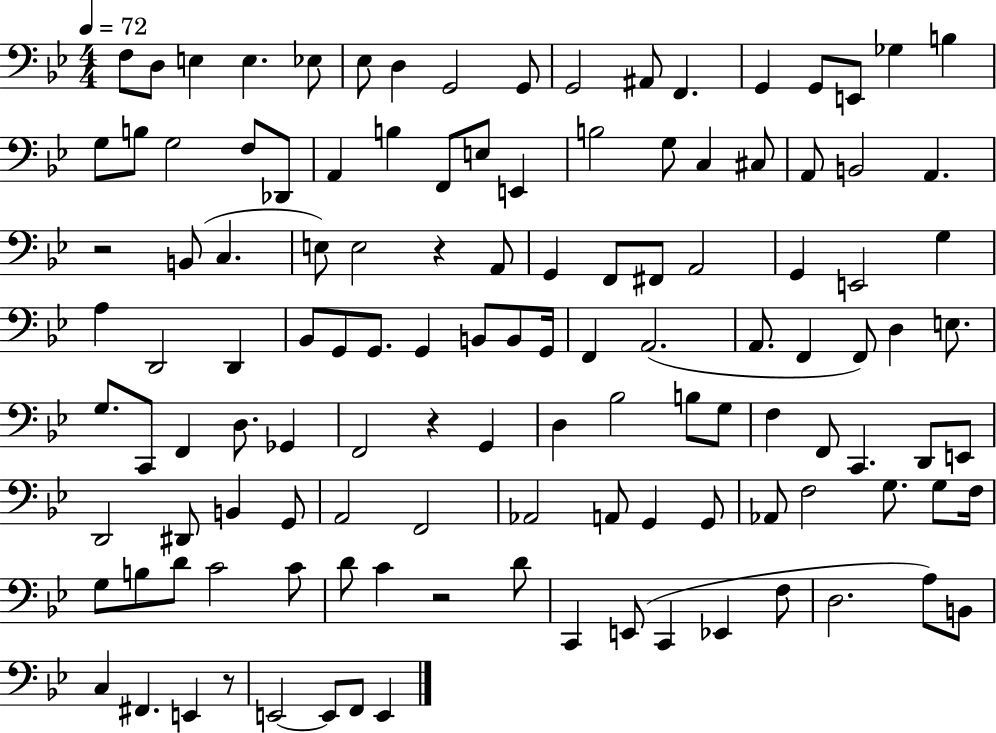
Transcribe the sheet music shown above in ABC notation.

X:1
T:
M:4/4
L:1/8
Q:1/4=72
K:Bb clef=bass
F, D, =E,2 =E,3 _E, | E, D,2 G,,4 G,, | G,,4 ^A,, F,,3 | G,,2 G,, =E,, _G,2 =B,2 |
G, =B, G,4 F, _D,, | A,,2 =B,2 F,, =E, =E,,2 | =B,4 G, C,2 ^C, | A,, =B,,4 A,,3 |
z4 (=B,, C,3 | =E,) =E,4 z2 A,, | G,,2 F,, ^F,, A,,4 | G,,2 =E,,4 G,2 |
A,2 D,,4 D,,2 | B,, G,, G,,3/2 G,,2 =B,, =B,, G,,/2 | F,,2 (A,,6 | A,,3/2 F,,2 F,,) D,2 =E,3/2 |
G,3/2 C,, F,,2 D,3/2 _G,,2 | F,,4 z2 G,,2 | D,2 B,4 =B, G, | F,2 F,, C,,3 D,, =E,, |
D,,4 ^D,, =B,,2 G,, | A,,4 F,,4 | _A,,4 =A,, G,,2 G,, | _A,, F,4 G,3/2 G, F,/2 |
G, =B, D C4 C | D C2 z4 D | C,,2 (=E,, C,,2 _E,,2 F, | D,6 A,) =B,, |
C,2 ^F,,3 =E,,2 z | =E,,4- =E,, F,, =E,,2 |]